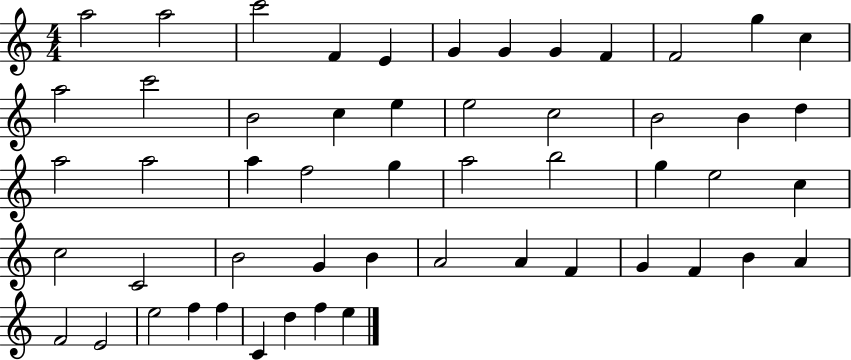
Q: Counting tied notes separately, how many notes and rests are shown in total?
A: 53